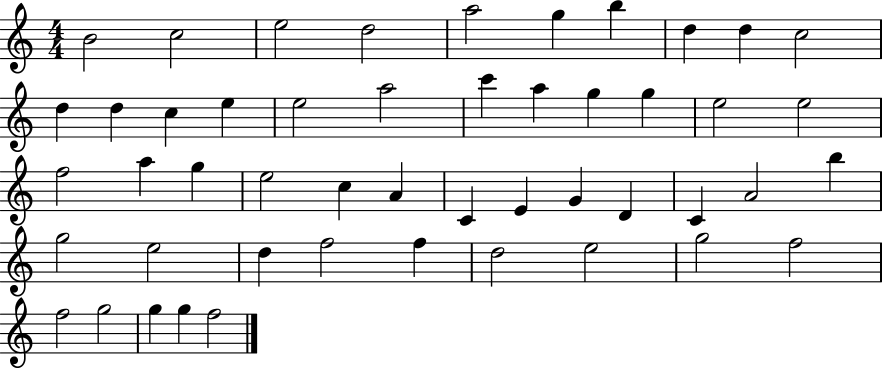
X:1
T:
M:4/4
L:1/8
K:C
B4 c4 | e4 d4 | a4 g2 b2 | d2 d2 c4 |
d2 d2 c2 e2 | e4 a4 | c'2 a2 g2 g2 | e4 e4 |
f4 a2 g2 | e4 c2 A2 | C2 E2 G2 D2 | C2 A4 b2 |
g4 e4 | d2 f4 f2 | d4 e4 | g4 f4 |
f4 g4 | g2 g2 f4 |]